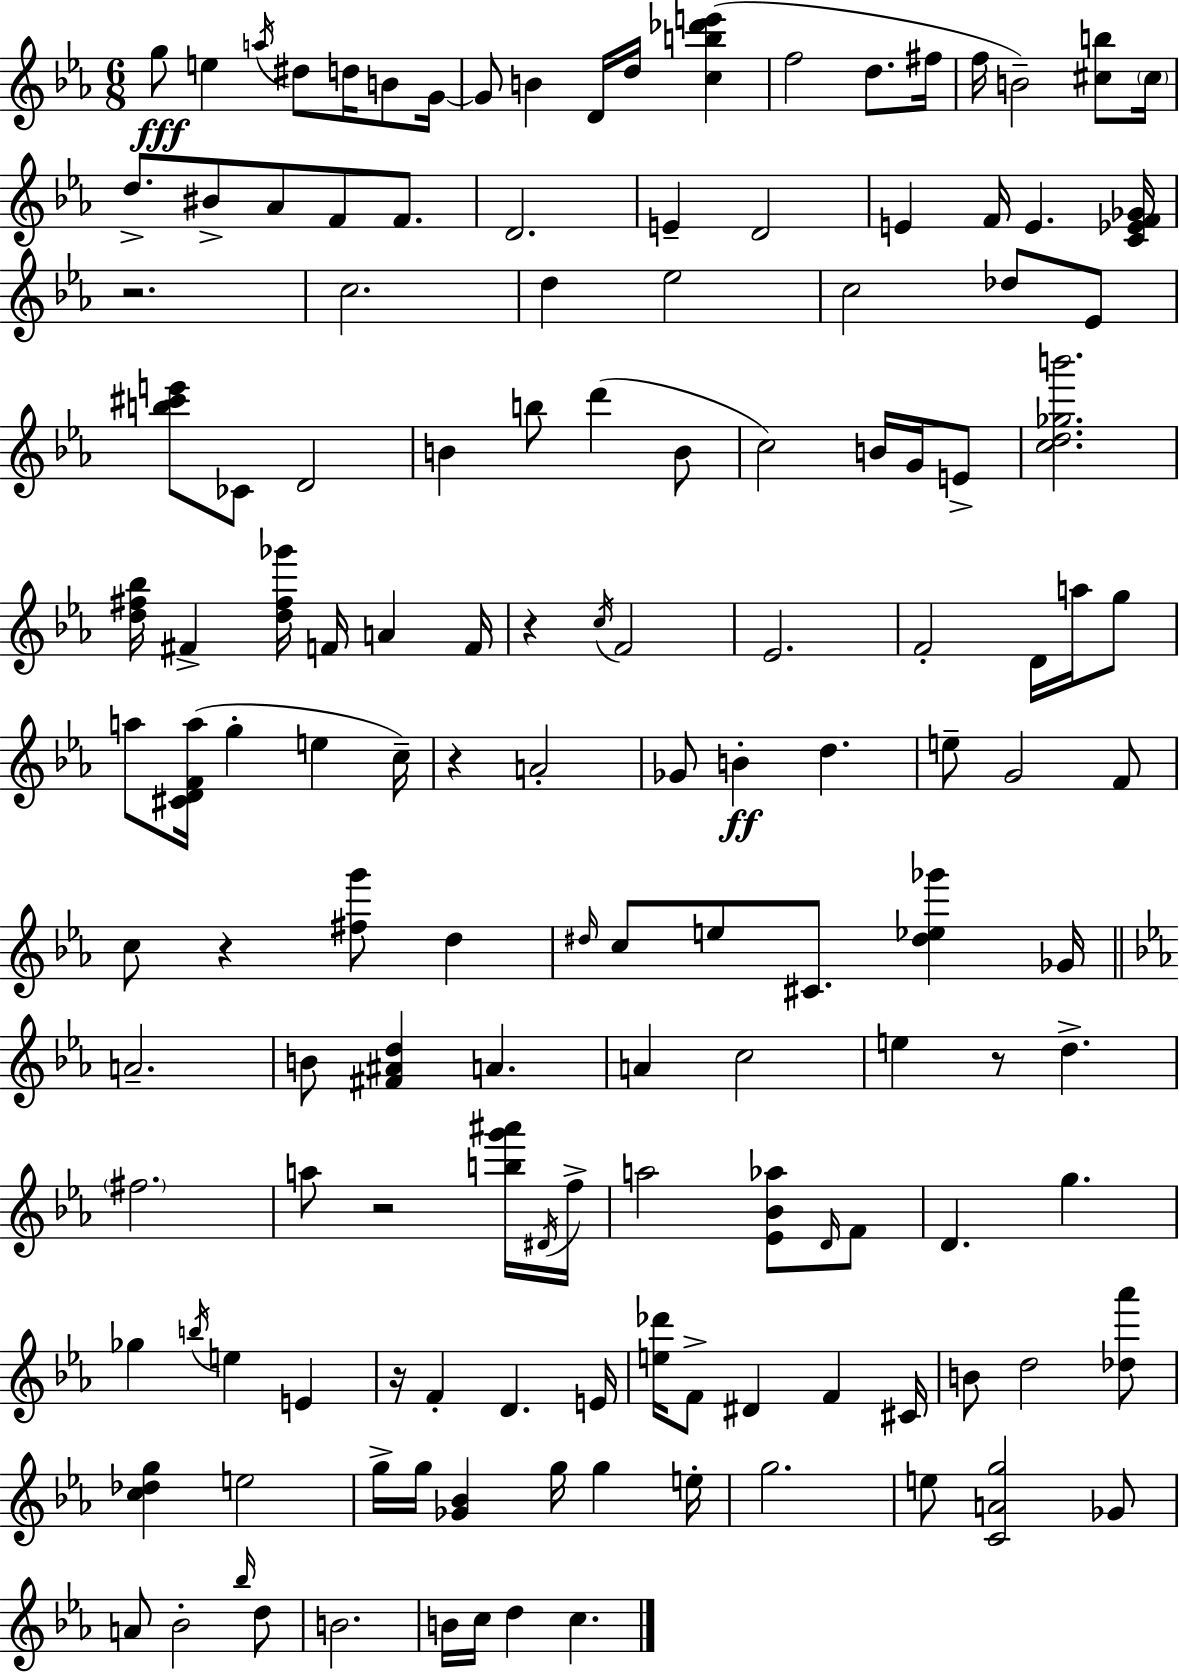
{
  \clef treble
  \numericTimeSignature
  \time 6/8
  \key c \minor
  g''8\fff e''4 \acciaccatura { a''16 } dis''8 d''16 b'8 g'16~ | g'8 b'4 d'16 d''16 <c'' b'' des''' e'''>4( | f''2 d''8. fis''16 | f''16 b'2--) <cis'' b''>8 \parenthesize cis''16 | \break d''8.-> bis'8-> aes'8 f'8 f'8. | d'2. | e'4-- d'2 | e'4 f'16 e'4. <c' ees' f' ges'>16 | \break r2. | c''2. | d''4 ees''2 | c''2 des''8 ees'8 | \break <b'' cis''' e'''>8 ces'8 d'2 | b'4 b''8 d'''4( b'8 | c''2) b'16 g'16 e'8-> | <c'' d'' ges'' b'''>2. | \break <d'' fis'' bes''>16 fis'4-> <d'' fis'' ges'''>16 f'16 a'4 f'16 | r4 \acciaccatura { c''16 } f'2 | ees'2. | f'2-. d'16 a''16 g''8 | \break a''8 <cis' d' f' a''>16( g''4-. e''4 c''16--) | r4 a'2-. | ges'8 b'4-.\ff d''4. | e''8-- g'2 f'8 | \break c''8 r4 <fis'' g'''>8 d''4 | \grace { dis''16 } c''8 e''8 cis'8. <dis'' ees'' ges'''>4 ges'16 | \bar "||" \break \key ees \major a'2.-- | b'8 <fis' ais' d''>4 a'4. | a'4 c''2 | e''4 r8 d''4.-> | \break \parenthesize fis''2. | a''8 r2 <b'' g''' ais'''>16 \acciaccatura { dis'16 } f''16-> | a''2 <ees' bes' aes''>8 \grace { d'16 } f'8 | d'4. g''4. | \break ges''4 \acciaccatura { b''16 } e''4 e'4 | r16 f'4-. d'4. e'16 | <e'' des'''>16 f'8-> dis'4 f'4 cis'16 | b'8 d''2 <des'' aes'''>8 | \break <c'' des'' g''>4 e''2 | g''16-> g''16 <ges' bes'>4 g''16 g''4 e''16-. | g''2. | e''8 <c' a' g''>2 ges'8 | \break a'8 bes'2-. \grace { bes''16 } d''8 | b'2. | b'16 c''16 d''4 c''4. | \bar "|."
}